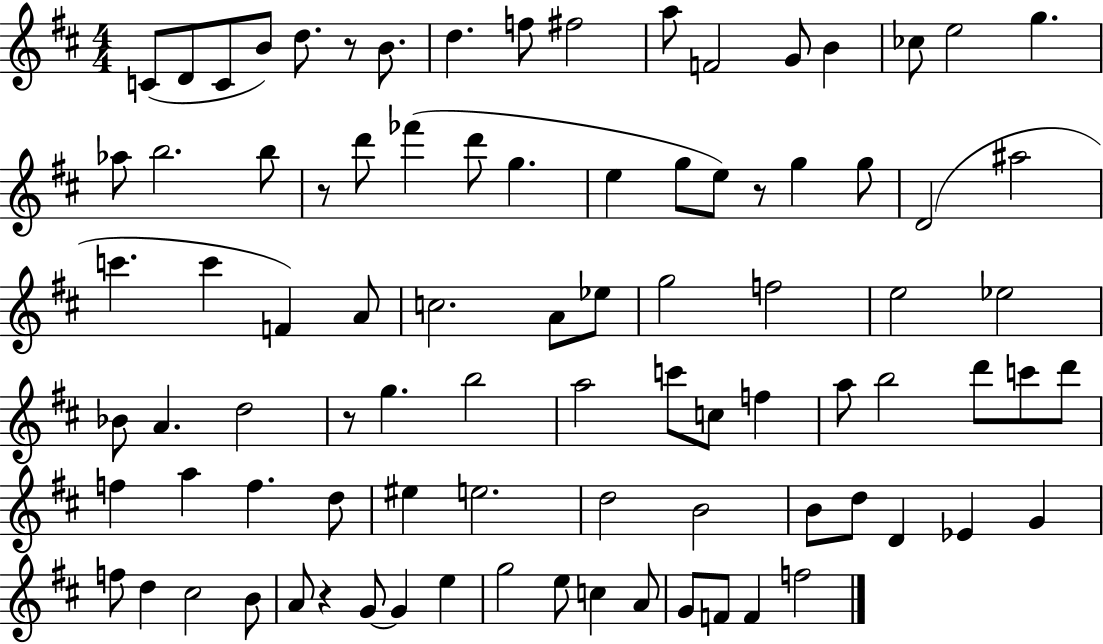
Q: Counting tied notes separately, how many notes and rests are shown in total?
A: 89